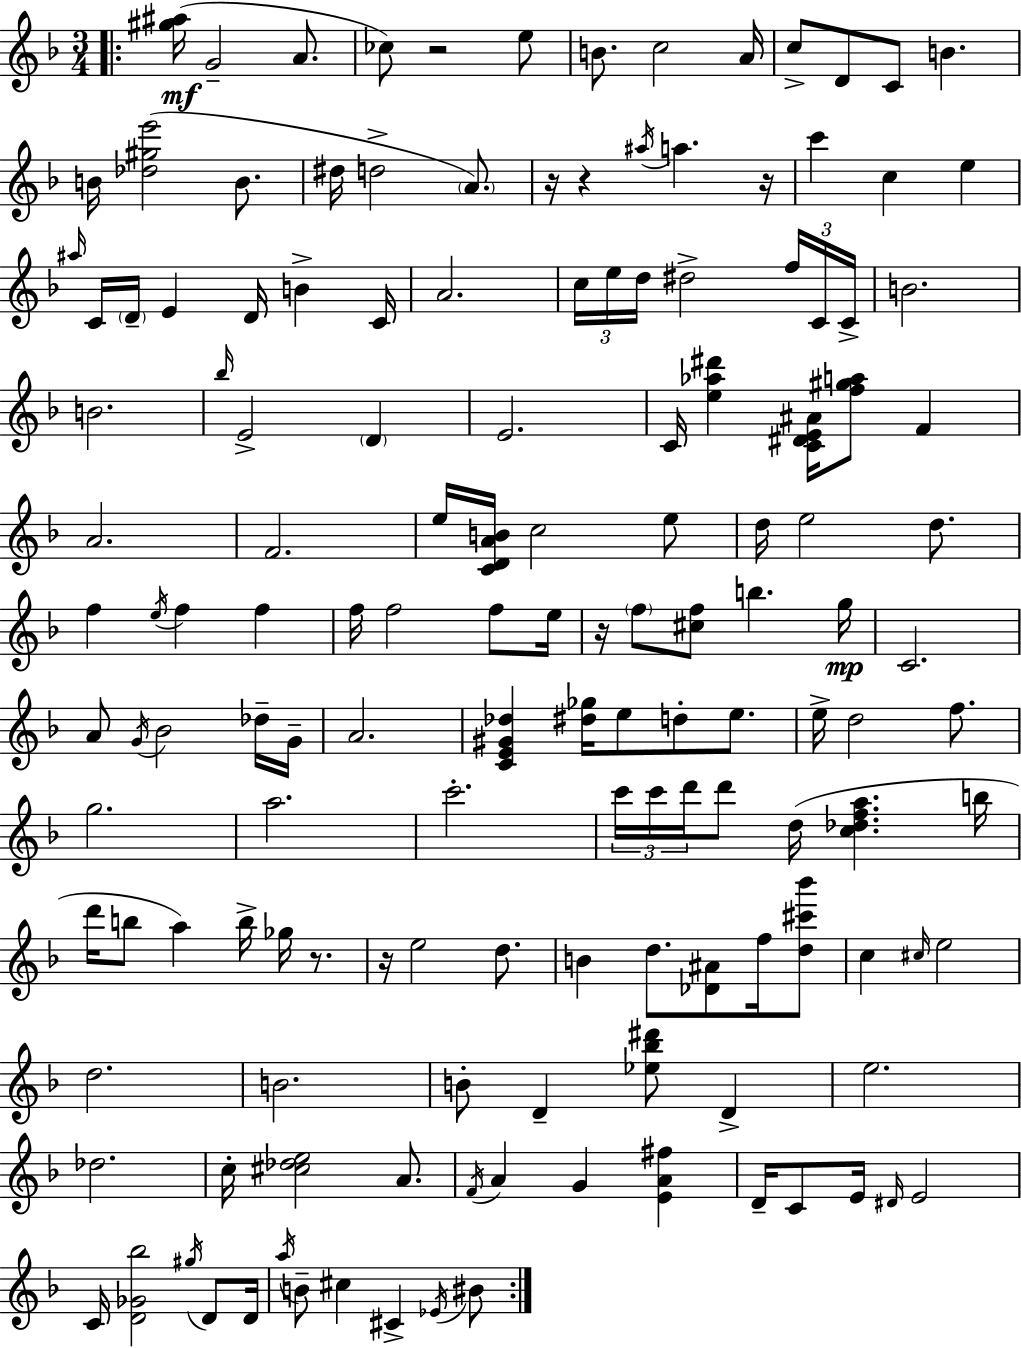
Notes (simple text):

[G#5,A#5]/s G4/h A4/e. Cb5/e R/h E5/e B4/e. C5/h A4/s C5/e D4/e C4/e B4/q. B4/s [Db5,G#5,E6]/h B4/e. D#5/s D5/h A4/e. R/s R/q {A#5/s} A5/q. R/s C6/q C5/q E5/q {A#5/s} C4/s D4/s E4/q D4/s B4/q C4/s A4/h. 3(C5/s E5/s D5/s) D#5/h 3(F5/s C4/s C4/s) B4/h. B4/h. {Bb5/s} E4/h D4/q E4/h. C4/s [E5,Ab5,D#6]/q [C4,D#4,E4,A#4]/s [F5,G#5,A5]/e F4/q A4/h. F4/h. E5/s [C4,D4,A4,B4]/s C5/h E5/e D5/s E5/h D5/e. F5/q {E5/s} F5/q F5/q F5/s F5/h F5/e E5/s R/s F5/e [C#5,F5]/e B5/q. G5/s C4/h. A4/e {G4/s} Bb4/h Db5/s G4/s A4/h. [C4,E4,G#4,Db5]/q [D#5,Gb5]/s E5/e D5/e E5/e. E5/s D5/h F5/e. G5/h. A5/h. C6/h. 3(C6/s C6/s D6/s) D6/e D5/s [C5,Db5,F5,A5]/q. B5/s D6/s B5/e A5/q B5/s Gb5/s R/e. R/s E5/h D5/e. B4/q D5/e. [Db4,A#4]/e F5/s [D5,C#6,Bb6]/e C5/q {C#5/s} E5/h D5/h. B4/h. B4/e D4/q [Eb5,Bb5,D#6]/e D4/q E5/h. Db5/h. C5/s [C#5,Db5,E5]/h A4/e. {F4/s} A4/q G4/q [E4,A4,F#5]/q D4/s C4/e E4/s {D#4/s} E4/h C4/s [D4,Gb4,Bb5]/h {G#5/s} D4/e D4/s {A5/s} B4/e C#5/q C#4/q {Eb4/s} B#4/e